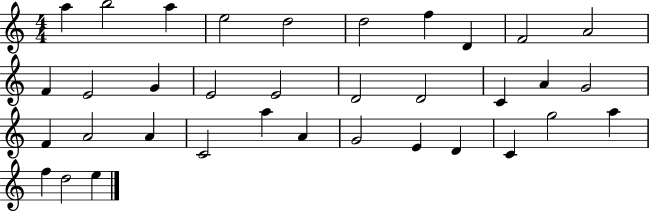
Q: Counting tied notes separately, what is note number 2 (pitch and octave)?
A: B5